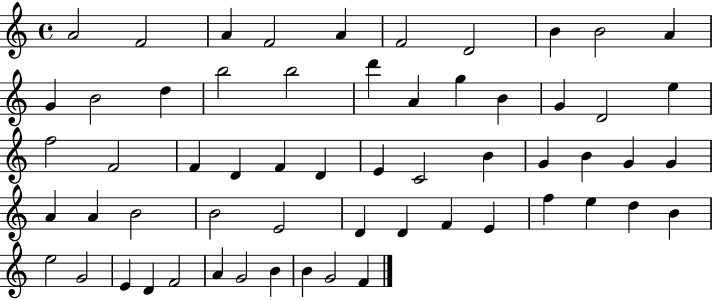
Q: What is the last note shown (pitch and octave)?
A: F4